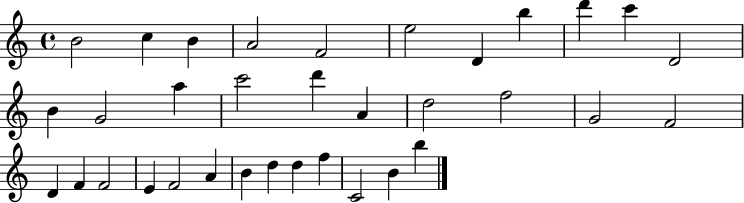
X:1
T:
M:C
L:1/8
K:C
B4 c2 B2 | A4 F4 | e4 D2 b2 | d'2 c'2 D4 |
B2 G4 a2 | c'4 d'2 A2 | d4 f4 | G4 F4 |
D2 F2 F4 | E2 F4 A2 | B2 d2 d2 f2 | C4 B2 b2 |]